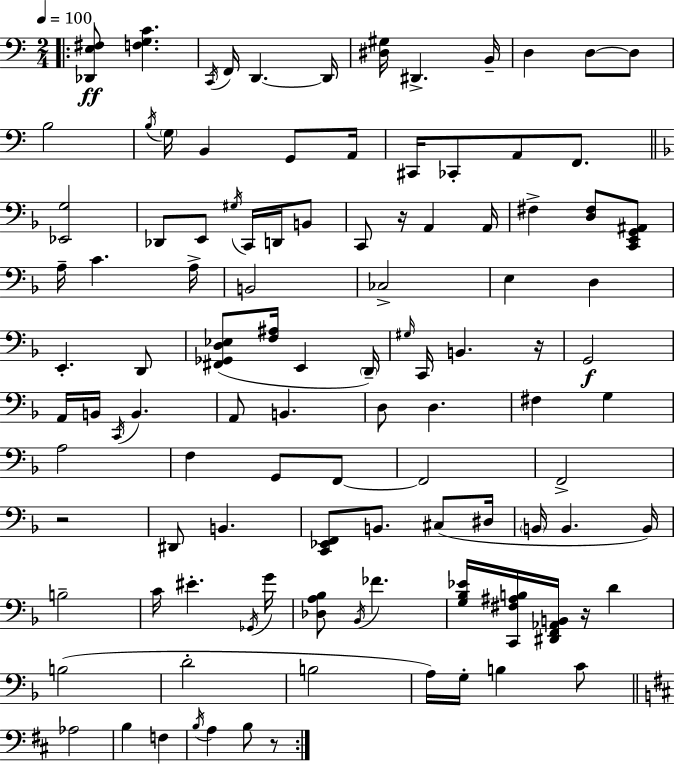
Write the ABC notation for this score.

X:1
T:
M:2/4
L:1/8
Q:1/4=100
K:C clef=bass
|: !ff![_D,,E,^F,] [=F,G,C]3 | {/C,,/2} F,,/2 D,,3- D,,/2 | [^D,^G,]/2 !accent!^D,,3 !tenuto!B,,/2 | D,2 D,- D, |
B,4 | {/B,/2} G,/2 B,,2 G,, A,,/2 | ^C,,/2 ._C,, A,, F,,3/2 ||
K:F clef=bass
[_E,,G,]4 | _D,, E,, {/^G,/2} C,,/2 =D,,/2 =B,, | C,, z/2 A,,2 A,,/2 | !accent!^F,2 [D,^F,] [C,,E,,G,,^A,,] |
!tenuto!A,/2 C3 !accent!A,/2 | =B,,4 | !accent!_C,4 | E,2 D,2 |
.E,,3 D,, | ([^F,,_G,,D,_E,] [=F,^A,]/2 =E,,2 !tenuto!D,,/2) | {^G,/2} C,,/2 =B,,3 z/2 | !f!G,,4 |
A,,/2 =B,,/2 {/C,,/2} =B,,3 | A,, =B,,3 | D, D,3 | ^F,2 G,2 |
A,4 | F,2 G,, F,,- | F,,4 | !accent!F,,4 |
z4 | ^D,, =B,,3 | [C,,_E,,F,,] =B,,3/2 (^C, ^D,/2 | =B,,/2 =B,,3 =B,,/2) |
!tenuto!=B,4 | C/2 .^E3 {/_G,,/2} =G/2 | [_D,A,B,] {/B,,/2} _F3 | [G,B,_E]/2 [C,,^F,^A,=B,]/2 [^D,,=F,,_A,,=B,,]/2 z/2 =D2 |
(=B,4 | .D4 | =B,4 | A,/2) .G,/2 =B,2 C ||
K:D clef=bass
_A,4 | B,2 =F,2 | {/B,/2} A,2 B, z :|